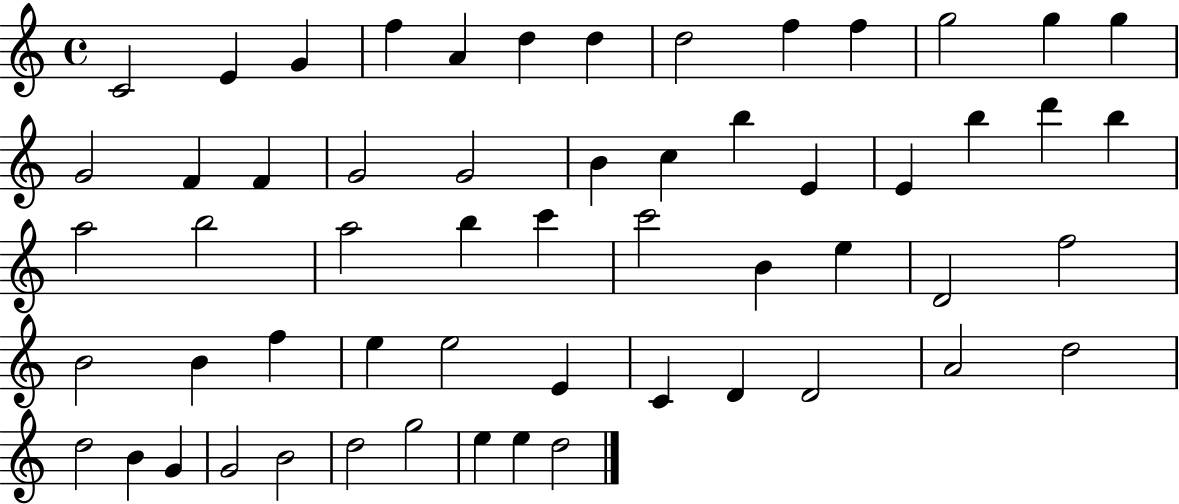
{
  \clef treble
  \time 4/4
  \defaultTimeSignature
  \key c \major
  c'2 e'4 g'4 | f''4 a'4 d''4 d''4 | d''2 f''4 f''4 | g''2 g''4 g''4 | \break g'2 f'4 f'4 | g'2 g'2 | b'4 c''4 b''4 e'4 | e'4 b''4 d'''4 b''4 | \break a''2 b''2 | a''2 b''4 c'''4 | c'''2 b'4 e''4 | d'2 f''2 | \break b'2 b'4 f''4 | e''4 e''2 e'4 | c'4 d'4 d'2 | a'2 d''2 | \break d''2 b'4 g'4 | g'2 b'2 | d''2 g''2 | e''4 e''4 d''2 | \break \bar "|."
}